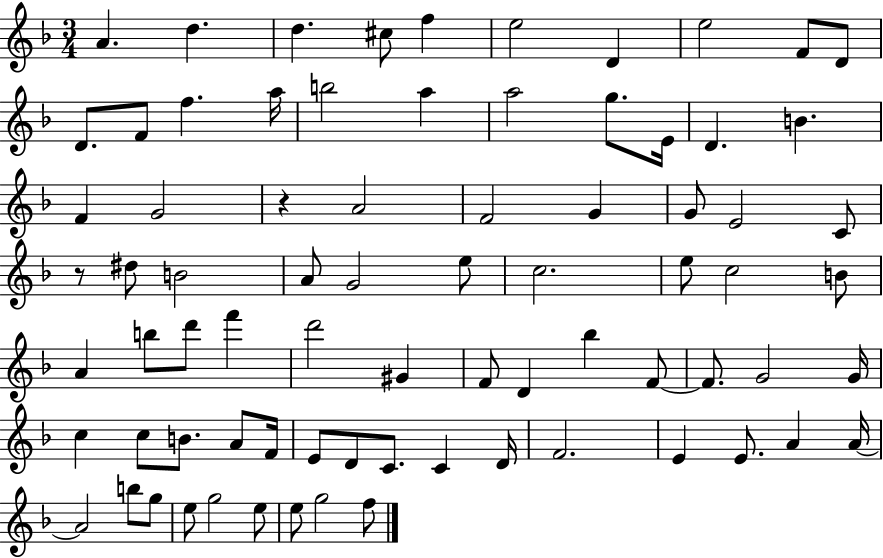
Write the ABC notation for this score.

X:1
T:
M:3/4
L:1/8
K:F
A3 d3 | d3 ^c f2 | e4 D2 | e4 F D |
D3/2 F f3 a/2 | =b4 a2 | a4 g3/2 E/2 | D3 =B3 |
F2 G4 | z2 A4 | F4 G2 | G E4 C |
z ^d =B4 | A G4 e | c6 | e c4 =B |
A2 =b d' f'2 | d'4 ^G2 | F D2 b2 F- | F3/2 G4 G/2 |
c2 c =B3/2 A F/2 | E D C3/2 C2 D/2 | F6 | E2 E3/2 A2 A/2- |
A4 =b g | e g4 e | e g4 f |]